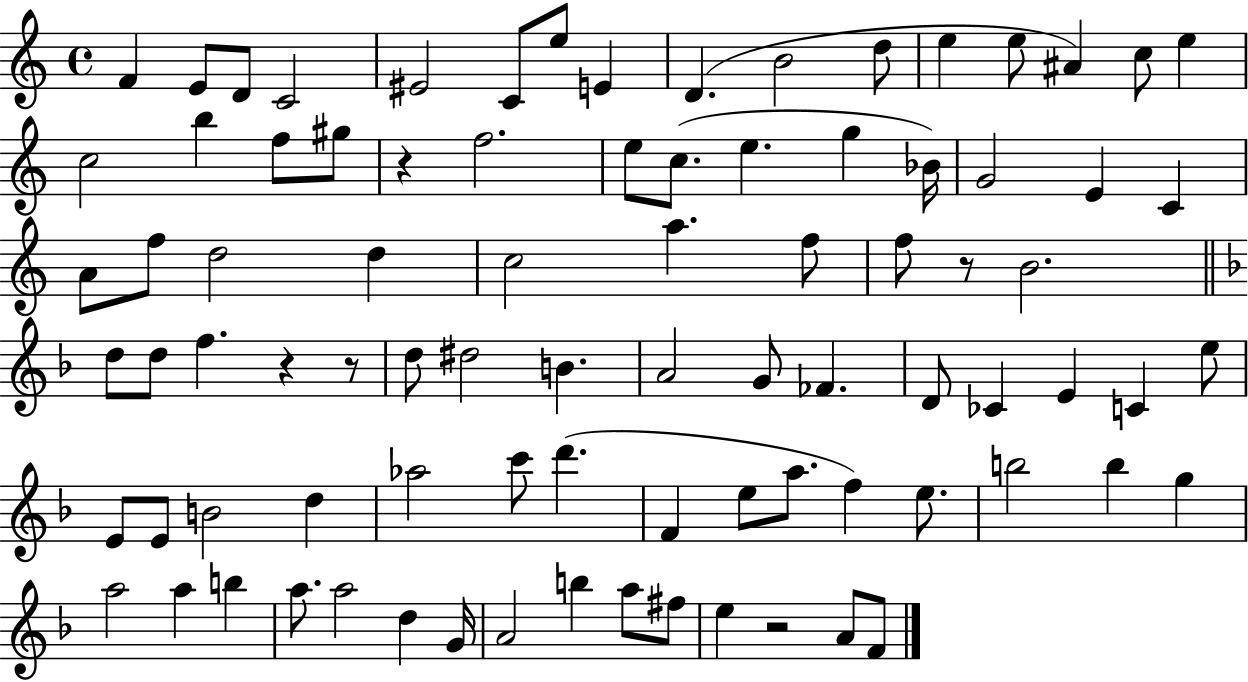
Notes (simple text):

F4/q E4/e D4/e C4/h E#4/h C4/e E5/e E4/q D4/q. B4/h D5/e E5/q E5/e A#4/q C5/e E5/q C5/h B5/q F5/e G#5/e R/q F5/h. E5/e C5/e. E5/q. G5/q Bb4/s G4/h E4/q C4/q A4/e F5/e D5/h D5/q C5/h A5/q. F5/e F5/e R/e B4/h. D5/e D5/e F5/q. R/q R/e D5/e D#5/h B4/q. A4/h G4/e Fb4/q. D4/e Cb4/q E4/q C4/q E5/e E4/e E4/e B4/h D5/q Ab5/h C6/e D6/q. F4/q E5/e A5/e. F5/q E5/e. B5/h B5/q G5/q A5/h A5/q B5/q A5/e. A5/h D5/q G4/s A4/h B5/q A5/e F#5/e E5/q R/h A4/e F4/e